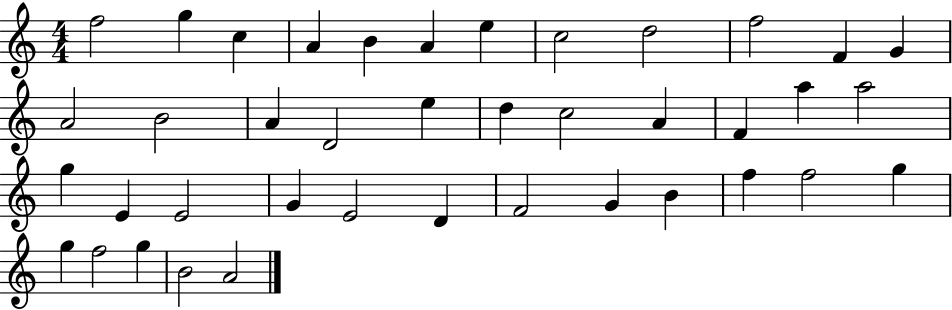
{
  \clef treble
  \numericTimeSignature
  \time 4/4
  \key c \major
  f''2 g''4 c''4 | a'4 b'4 a'4 e''4 | c''2 d''2 | f''2 f'4 g'4 | \break a'2 b'2 | a'4 d'2 e''4 | d''4 c''2 a'4 | f'4 a''4 a''2 | \break g''4 e'4 e'2 | g'4 e'2 d'4 | f'2 g'4 b'4 | f''4 f''2 g''4 | \break g''4 f''2 g''4 | b'2 a'2 | \bar "|."
}